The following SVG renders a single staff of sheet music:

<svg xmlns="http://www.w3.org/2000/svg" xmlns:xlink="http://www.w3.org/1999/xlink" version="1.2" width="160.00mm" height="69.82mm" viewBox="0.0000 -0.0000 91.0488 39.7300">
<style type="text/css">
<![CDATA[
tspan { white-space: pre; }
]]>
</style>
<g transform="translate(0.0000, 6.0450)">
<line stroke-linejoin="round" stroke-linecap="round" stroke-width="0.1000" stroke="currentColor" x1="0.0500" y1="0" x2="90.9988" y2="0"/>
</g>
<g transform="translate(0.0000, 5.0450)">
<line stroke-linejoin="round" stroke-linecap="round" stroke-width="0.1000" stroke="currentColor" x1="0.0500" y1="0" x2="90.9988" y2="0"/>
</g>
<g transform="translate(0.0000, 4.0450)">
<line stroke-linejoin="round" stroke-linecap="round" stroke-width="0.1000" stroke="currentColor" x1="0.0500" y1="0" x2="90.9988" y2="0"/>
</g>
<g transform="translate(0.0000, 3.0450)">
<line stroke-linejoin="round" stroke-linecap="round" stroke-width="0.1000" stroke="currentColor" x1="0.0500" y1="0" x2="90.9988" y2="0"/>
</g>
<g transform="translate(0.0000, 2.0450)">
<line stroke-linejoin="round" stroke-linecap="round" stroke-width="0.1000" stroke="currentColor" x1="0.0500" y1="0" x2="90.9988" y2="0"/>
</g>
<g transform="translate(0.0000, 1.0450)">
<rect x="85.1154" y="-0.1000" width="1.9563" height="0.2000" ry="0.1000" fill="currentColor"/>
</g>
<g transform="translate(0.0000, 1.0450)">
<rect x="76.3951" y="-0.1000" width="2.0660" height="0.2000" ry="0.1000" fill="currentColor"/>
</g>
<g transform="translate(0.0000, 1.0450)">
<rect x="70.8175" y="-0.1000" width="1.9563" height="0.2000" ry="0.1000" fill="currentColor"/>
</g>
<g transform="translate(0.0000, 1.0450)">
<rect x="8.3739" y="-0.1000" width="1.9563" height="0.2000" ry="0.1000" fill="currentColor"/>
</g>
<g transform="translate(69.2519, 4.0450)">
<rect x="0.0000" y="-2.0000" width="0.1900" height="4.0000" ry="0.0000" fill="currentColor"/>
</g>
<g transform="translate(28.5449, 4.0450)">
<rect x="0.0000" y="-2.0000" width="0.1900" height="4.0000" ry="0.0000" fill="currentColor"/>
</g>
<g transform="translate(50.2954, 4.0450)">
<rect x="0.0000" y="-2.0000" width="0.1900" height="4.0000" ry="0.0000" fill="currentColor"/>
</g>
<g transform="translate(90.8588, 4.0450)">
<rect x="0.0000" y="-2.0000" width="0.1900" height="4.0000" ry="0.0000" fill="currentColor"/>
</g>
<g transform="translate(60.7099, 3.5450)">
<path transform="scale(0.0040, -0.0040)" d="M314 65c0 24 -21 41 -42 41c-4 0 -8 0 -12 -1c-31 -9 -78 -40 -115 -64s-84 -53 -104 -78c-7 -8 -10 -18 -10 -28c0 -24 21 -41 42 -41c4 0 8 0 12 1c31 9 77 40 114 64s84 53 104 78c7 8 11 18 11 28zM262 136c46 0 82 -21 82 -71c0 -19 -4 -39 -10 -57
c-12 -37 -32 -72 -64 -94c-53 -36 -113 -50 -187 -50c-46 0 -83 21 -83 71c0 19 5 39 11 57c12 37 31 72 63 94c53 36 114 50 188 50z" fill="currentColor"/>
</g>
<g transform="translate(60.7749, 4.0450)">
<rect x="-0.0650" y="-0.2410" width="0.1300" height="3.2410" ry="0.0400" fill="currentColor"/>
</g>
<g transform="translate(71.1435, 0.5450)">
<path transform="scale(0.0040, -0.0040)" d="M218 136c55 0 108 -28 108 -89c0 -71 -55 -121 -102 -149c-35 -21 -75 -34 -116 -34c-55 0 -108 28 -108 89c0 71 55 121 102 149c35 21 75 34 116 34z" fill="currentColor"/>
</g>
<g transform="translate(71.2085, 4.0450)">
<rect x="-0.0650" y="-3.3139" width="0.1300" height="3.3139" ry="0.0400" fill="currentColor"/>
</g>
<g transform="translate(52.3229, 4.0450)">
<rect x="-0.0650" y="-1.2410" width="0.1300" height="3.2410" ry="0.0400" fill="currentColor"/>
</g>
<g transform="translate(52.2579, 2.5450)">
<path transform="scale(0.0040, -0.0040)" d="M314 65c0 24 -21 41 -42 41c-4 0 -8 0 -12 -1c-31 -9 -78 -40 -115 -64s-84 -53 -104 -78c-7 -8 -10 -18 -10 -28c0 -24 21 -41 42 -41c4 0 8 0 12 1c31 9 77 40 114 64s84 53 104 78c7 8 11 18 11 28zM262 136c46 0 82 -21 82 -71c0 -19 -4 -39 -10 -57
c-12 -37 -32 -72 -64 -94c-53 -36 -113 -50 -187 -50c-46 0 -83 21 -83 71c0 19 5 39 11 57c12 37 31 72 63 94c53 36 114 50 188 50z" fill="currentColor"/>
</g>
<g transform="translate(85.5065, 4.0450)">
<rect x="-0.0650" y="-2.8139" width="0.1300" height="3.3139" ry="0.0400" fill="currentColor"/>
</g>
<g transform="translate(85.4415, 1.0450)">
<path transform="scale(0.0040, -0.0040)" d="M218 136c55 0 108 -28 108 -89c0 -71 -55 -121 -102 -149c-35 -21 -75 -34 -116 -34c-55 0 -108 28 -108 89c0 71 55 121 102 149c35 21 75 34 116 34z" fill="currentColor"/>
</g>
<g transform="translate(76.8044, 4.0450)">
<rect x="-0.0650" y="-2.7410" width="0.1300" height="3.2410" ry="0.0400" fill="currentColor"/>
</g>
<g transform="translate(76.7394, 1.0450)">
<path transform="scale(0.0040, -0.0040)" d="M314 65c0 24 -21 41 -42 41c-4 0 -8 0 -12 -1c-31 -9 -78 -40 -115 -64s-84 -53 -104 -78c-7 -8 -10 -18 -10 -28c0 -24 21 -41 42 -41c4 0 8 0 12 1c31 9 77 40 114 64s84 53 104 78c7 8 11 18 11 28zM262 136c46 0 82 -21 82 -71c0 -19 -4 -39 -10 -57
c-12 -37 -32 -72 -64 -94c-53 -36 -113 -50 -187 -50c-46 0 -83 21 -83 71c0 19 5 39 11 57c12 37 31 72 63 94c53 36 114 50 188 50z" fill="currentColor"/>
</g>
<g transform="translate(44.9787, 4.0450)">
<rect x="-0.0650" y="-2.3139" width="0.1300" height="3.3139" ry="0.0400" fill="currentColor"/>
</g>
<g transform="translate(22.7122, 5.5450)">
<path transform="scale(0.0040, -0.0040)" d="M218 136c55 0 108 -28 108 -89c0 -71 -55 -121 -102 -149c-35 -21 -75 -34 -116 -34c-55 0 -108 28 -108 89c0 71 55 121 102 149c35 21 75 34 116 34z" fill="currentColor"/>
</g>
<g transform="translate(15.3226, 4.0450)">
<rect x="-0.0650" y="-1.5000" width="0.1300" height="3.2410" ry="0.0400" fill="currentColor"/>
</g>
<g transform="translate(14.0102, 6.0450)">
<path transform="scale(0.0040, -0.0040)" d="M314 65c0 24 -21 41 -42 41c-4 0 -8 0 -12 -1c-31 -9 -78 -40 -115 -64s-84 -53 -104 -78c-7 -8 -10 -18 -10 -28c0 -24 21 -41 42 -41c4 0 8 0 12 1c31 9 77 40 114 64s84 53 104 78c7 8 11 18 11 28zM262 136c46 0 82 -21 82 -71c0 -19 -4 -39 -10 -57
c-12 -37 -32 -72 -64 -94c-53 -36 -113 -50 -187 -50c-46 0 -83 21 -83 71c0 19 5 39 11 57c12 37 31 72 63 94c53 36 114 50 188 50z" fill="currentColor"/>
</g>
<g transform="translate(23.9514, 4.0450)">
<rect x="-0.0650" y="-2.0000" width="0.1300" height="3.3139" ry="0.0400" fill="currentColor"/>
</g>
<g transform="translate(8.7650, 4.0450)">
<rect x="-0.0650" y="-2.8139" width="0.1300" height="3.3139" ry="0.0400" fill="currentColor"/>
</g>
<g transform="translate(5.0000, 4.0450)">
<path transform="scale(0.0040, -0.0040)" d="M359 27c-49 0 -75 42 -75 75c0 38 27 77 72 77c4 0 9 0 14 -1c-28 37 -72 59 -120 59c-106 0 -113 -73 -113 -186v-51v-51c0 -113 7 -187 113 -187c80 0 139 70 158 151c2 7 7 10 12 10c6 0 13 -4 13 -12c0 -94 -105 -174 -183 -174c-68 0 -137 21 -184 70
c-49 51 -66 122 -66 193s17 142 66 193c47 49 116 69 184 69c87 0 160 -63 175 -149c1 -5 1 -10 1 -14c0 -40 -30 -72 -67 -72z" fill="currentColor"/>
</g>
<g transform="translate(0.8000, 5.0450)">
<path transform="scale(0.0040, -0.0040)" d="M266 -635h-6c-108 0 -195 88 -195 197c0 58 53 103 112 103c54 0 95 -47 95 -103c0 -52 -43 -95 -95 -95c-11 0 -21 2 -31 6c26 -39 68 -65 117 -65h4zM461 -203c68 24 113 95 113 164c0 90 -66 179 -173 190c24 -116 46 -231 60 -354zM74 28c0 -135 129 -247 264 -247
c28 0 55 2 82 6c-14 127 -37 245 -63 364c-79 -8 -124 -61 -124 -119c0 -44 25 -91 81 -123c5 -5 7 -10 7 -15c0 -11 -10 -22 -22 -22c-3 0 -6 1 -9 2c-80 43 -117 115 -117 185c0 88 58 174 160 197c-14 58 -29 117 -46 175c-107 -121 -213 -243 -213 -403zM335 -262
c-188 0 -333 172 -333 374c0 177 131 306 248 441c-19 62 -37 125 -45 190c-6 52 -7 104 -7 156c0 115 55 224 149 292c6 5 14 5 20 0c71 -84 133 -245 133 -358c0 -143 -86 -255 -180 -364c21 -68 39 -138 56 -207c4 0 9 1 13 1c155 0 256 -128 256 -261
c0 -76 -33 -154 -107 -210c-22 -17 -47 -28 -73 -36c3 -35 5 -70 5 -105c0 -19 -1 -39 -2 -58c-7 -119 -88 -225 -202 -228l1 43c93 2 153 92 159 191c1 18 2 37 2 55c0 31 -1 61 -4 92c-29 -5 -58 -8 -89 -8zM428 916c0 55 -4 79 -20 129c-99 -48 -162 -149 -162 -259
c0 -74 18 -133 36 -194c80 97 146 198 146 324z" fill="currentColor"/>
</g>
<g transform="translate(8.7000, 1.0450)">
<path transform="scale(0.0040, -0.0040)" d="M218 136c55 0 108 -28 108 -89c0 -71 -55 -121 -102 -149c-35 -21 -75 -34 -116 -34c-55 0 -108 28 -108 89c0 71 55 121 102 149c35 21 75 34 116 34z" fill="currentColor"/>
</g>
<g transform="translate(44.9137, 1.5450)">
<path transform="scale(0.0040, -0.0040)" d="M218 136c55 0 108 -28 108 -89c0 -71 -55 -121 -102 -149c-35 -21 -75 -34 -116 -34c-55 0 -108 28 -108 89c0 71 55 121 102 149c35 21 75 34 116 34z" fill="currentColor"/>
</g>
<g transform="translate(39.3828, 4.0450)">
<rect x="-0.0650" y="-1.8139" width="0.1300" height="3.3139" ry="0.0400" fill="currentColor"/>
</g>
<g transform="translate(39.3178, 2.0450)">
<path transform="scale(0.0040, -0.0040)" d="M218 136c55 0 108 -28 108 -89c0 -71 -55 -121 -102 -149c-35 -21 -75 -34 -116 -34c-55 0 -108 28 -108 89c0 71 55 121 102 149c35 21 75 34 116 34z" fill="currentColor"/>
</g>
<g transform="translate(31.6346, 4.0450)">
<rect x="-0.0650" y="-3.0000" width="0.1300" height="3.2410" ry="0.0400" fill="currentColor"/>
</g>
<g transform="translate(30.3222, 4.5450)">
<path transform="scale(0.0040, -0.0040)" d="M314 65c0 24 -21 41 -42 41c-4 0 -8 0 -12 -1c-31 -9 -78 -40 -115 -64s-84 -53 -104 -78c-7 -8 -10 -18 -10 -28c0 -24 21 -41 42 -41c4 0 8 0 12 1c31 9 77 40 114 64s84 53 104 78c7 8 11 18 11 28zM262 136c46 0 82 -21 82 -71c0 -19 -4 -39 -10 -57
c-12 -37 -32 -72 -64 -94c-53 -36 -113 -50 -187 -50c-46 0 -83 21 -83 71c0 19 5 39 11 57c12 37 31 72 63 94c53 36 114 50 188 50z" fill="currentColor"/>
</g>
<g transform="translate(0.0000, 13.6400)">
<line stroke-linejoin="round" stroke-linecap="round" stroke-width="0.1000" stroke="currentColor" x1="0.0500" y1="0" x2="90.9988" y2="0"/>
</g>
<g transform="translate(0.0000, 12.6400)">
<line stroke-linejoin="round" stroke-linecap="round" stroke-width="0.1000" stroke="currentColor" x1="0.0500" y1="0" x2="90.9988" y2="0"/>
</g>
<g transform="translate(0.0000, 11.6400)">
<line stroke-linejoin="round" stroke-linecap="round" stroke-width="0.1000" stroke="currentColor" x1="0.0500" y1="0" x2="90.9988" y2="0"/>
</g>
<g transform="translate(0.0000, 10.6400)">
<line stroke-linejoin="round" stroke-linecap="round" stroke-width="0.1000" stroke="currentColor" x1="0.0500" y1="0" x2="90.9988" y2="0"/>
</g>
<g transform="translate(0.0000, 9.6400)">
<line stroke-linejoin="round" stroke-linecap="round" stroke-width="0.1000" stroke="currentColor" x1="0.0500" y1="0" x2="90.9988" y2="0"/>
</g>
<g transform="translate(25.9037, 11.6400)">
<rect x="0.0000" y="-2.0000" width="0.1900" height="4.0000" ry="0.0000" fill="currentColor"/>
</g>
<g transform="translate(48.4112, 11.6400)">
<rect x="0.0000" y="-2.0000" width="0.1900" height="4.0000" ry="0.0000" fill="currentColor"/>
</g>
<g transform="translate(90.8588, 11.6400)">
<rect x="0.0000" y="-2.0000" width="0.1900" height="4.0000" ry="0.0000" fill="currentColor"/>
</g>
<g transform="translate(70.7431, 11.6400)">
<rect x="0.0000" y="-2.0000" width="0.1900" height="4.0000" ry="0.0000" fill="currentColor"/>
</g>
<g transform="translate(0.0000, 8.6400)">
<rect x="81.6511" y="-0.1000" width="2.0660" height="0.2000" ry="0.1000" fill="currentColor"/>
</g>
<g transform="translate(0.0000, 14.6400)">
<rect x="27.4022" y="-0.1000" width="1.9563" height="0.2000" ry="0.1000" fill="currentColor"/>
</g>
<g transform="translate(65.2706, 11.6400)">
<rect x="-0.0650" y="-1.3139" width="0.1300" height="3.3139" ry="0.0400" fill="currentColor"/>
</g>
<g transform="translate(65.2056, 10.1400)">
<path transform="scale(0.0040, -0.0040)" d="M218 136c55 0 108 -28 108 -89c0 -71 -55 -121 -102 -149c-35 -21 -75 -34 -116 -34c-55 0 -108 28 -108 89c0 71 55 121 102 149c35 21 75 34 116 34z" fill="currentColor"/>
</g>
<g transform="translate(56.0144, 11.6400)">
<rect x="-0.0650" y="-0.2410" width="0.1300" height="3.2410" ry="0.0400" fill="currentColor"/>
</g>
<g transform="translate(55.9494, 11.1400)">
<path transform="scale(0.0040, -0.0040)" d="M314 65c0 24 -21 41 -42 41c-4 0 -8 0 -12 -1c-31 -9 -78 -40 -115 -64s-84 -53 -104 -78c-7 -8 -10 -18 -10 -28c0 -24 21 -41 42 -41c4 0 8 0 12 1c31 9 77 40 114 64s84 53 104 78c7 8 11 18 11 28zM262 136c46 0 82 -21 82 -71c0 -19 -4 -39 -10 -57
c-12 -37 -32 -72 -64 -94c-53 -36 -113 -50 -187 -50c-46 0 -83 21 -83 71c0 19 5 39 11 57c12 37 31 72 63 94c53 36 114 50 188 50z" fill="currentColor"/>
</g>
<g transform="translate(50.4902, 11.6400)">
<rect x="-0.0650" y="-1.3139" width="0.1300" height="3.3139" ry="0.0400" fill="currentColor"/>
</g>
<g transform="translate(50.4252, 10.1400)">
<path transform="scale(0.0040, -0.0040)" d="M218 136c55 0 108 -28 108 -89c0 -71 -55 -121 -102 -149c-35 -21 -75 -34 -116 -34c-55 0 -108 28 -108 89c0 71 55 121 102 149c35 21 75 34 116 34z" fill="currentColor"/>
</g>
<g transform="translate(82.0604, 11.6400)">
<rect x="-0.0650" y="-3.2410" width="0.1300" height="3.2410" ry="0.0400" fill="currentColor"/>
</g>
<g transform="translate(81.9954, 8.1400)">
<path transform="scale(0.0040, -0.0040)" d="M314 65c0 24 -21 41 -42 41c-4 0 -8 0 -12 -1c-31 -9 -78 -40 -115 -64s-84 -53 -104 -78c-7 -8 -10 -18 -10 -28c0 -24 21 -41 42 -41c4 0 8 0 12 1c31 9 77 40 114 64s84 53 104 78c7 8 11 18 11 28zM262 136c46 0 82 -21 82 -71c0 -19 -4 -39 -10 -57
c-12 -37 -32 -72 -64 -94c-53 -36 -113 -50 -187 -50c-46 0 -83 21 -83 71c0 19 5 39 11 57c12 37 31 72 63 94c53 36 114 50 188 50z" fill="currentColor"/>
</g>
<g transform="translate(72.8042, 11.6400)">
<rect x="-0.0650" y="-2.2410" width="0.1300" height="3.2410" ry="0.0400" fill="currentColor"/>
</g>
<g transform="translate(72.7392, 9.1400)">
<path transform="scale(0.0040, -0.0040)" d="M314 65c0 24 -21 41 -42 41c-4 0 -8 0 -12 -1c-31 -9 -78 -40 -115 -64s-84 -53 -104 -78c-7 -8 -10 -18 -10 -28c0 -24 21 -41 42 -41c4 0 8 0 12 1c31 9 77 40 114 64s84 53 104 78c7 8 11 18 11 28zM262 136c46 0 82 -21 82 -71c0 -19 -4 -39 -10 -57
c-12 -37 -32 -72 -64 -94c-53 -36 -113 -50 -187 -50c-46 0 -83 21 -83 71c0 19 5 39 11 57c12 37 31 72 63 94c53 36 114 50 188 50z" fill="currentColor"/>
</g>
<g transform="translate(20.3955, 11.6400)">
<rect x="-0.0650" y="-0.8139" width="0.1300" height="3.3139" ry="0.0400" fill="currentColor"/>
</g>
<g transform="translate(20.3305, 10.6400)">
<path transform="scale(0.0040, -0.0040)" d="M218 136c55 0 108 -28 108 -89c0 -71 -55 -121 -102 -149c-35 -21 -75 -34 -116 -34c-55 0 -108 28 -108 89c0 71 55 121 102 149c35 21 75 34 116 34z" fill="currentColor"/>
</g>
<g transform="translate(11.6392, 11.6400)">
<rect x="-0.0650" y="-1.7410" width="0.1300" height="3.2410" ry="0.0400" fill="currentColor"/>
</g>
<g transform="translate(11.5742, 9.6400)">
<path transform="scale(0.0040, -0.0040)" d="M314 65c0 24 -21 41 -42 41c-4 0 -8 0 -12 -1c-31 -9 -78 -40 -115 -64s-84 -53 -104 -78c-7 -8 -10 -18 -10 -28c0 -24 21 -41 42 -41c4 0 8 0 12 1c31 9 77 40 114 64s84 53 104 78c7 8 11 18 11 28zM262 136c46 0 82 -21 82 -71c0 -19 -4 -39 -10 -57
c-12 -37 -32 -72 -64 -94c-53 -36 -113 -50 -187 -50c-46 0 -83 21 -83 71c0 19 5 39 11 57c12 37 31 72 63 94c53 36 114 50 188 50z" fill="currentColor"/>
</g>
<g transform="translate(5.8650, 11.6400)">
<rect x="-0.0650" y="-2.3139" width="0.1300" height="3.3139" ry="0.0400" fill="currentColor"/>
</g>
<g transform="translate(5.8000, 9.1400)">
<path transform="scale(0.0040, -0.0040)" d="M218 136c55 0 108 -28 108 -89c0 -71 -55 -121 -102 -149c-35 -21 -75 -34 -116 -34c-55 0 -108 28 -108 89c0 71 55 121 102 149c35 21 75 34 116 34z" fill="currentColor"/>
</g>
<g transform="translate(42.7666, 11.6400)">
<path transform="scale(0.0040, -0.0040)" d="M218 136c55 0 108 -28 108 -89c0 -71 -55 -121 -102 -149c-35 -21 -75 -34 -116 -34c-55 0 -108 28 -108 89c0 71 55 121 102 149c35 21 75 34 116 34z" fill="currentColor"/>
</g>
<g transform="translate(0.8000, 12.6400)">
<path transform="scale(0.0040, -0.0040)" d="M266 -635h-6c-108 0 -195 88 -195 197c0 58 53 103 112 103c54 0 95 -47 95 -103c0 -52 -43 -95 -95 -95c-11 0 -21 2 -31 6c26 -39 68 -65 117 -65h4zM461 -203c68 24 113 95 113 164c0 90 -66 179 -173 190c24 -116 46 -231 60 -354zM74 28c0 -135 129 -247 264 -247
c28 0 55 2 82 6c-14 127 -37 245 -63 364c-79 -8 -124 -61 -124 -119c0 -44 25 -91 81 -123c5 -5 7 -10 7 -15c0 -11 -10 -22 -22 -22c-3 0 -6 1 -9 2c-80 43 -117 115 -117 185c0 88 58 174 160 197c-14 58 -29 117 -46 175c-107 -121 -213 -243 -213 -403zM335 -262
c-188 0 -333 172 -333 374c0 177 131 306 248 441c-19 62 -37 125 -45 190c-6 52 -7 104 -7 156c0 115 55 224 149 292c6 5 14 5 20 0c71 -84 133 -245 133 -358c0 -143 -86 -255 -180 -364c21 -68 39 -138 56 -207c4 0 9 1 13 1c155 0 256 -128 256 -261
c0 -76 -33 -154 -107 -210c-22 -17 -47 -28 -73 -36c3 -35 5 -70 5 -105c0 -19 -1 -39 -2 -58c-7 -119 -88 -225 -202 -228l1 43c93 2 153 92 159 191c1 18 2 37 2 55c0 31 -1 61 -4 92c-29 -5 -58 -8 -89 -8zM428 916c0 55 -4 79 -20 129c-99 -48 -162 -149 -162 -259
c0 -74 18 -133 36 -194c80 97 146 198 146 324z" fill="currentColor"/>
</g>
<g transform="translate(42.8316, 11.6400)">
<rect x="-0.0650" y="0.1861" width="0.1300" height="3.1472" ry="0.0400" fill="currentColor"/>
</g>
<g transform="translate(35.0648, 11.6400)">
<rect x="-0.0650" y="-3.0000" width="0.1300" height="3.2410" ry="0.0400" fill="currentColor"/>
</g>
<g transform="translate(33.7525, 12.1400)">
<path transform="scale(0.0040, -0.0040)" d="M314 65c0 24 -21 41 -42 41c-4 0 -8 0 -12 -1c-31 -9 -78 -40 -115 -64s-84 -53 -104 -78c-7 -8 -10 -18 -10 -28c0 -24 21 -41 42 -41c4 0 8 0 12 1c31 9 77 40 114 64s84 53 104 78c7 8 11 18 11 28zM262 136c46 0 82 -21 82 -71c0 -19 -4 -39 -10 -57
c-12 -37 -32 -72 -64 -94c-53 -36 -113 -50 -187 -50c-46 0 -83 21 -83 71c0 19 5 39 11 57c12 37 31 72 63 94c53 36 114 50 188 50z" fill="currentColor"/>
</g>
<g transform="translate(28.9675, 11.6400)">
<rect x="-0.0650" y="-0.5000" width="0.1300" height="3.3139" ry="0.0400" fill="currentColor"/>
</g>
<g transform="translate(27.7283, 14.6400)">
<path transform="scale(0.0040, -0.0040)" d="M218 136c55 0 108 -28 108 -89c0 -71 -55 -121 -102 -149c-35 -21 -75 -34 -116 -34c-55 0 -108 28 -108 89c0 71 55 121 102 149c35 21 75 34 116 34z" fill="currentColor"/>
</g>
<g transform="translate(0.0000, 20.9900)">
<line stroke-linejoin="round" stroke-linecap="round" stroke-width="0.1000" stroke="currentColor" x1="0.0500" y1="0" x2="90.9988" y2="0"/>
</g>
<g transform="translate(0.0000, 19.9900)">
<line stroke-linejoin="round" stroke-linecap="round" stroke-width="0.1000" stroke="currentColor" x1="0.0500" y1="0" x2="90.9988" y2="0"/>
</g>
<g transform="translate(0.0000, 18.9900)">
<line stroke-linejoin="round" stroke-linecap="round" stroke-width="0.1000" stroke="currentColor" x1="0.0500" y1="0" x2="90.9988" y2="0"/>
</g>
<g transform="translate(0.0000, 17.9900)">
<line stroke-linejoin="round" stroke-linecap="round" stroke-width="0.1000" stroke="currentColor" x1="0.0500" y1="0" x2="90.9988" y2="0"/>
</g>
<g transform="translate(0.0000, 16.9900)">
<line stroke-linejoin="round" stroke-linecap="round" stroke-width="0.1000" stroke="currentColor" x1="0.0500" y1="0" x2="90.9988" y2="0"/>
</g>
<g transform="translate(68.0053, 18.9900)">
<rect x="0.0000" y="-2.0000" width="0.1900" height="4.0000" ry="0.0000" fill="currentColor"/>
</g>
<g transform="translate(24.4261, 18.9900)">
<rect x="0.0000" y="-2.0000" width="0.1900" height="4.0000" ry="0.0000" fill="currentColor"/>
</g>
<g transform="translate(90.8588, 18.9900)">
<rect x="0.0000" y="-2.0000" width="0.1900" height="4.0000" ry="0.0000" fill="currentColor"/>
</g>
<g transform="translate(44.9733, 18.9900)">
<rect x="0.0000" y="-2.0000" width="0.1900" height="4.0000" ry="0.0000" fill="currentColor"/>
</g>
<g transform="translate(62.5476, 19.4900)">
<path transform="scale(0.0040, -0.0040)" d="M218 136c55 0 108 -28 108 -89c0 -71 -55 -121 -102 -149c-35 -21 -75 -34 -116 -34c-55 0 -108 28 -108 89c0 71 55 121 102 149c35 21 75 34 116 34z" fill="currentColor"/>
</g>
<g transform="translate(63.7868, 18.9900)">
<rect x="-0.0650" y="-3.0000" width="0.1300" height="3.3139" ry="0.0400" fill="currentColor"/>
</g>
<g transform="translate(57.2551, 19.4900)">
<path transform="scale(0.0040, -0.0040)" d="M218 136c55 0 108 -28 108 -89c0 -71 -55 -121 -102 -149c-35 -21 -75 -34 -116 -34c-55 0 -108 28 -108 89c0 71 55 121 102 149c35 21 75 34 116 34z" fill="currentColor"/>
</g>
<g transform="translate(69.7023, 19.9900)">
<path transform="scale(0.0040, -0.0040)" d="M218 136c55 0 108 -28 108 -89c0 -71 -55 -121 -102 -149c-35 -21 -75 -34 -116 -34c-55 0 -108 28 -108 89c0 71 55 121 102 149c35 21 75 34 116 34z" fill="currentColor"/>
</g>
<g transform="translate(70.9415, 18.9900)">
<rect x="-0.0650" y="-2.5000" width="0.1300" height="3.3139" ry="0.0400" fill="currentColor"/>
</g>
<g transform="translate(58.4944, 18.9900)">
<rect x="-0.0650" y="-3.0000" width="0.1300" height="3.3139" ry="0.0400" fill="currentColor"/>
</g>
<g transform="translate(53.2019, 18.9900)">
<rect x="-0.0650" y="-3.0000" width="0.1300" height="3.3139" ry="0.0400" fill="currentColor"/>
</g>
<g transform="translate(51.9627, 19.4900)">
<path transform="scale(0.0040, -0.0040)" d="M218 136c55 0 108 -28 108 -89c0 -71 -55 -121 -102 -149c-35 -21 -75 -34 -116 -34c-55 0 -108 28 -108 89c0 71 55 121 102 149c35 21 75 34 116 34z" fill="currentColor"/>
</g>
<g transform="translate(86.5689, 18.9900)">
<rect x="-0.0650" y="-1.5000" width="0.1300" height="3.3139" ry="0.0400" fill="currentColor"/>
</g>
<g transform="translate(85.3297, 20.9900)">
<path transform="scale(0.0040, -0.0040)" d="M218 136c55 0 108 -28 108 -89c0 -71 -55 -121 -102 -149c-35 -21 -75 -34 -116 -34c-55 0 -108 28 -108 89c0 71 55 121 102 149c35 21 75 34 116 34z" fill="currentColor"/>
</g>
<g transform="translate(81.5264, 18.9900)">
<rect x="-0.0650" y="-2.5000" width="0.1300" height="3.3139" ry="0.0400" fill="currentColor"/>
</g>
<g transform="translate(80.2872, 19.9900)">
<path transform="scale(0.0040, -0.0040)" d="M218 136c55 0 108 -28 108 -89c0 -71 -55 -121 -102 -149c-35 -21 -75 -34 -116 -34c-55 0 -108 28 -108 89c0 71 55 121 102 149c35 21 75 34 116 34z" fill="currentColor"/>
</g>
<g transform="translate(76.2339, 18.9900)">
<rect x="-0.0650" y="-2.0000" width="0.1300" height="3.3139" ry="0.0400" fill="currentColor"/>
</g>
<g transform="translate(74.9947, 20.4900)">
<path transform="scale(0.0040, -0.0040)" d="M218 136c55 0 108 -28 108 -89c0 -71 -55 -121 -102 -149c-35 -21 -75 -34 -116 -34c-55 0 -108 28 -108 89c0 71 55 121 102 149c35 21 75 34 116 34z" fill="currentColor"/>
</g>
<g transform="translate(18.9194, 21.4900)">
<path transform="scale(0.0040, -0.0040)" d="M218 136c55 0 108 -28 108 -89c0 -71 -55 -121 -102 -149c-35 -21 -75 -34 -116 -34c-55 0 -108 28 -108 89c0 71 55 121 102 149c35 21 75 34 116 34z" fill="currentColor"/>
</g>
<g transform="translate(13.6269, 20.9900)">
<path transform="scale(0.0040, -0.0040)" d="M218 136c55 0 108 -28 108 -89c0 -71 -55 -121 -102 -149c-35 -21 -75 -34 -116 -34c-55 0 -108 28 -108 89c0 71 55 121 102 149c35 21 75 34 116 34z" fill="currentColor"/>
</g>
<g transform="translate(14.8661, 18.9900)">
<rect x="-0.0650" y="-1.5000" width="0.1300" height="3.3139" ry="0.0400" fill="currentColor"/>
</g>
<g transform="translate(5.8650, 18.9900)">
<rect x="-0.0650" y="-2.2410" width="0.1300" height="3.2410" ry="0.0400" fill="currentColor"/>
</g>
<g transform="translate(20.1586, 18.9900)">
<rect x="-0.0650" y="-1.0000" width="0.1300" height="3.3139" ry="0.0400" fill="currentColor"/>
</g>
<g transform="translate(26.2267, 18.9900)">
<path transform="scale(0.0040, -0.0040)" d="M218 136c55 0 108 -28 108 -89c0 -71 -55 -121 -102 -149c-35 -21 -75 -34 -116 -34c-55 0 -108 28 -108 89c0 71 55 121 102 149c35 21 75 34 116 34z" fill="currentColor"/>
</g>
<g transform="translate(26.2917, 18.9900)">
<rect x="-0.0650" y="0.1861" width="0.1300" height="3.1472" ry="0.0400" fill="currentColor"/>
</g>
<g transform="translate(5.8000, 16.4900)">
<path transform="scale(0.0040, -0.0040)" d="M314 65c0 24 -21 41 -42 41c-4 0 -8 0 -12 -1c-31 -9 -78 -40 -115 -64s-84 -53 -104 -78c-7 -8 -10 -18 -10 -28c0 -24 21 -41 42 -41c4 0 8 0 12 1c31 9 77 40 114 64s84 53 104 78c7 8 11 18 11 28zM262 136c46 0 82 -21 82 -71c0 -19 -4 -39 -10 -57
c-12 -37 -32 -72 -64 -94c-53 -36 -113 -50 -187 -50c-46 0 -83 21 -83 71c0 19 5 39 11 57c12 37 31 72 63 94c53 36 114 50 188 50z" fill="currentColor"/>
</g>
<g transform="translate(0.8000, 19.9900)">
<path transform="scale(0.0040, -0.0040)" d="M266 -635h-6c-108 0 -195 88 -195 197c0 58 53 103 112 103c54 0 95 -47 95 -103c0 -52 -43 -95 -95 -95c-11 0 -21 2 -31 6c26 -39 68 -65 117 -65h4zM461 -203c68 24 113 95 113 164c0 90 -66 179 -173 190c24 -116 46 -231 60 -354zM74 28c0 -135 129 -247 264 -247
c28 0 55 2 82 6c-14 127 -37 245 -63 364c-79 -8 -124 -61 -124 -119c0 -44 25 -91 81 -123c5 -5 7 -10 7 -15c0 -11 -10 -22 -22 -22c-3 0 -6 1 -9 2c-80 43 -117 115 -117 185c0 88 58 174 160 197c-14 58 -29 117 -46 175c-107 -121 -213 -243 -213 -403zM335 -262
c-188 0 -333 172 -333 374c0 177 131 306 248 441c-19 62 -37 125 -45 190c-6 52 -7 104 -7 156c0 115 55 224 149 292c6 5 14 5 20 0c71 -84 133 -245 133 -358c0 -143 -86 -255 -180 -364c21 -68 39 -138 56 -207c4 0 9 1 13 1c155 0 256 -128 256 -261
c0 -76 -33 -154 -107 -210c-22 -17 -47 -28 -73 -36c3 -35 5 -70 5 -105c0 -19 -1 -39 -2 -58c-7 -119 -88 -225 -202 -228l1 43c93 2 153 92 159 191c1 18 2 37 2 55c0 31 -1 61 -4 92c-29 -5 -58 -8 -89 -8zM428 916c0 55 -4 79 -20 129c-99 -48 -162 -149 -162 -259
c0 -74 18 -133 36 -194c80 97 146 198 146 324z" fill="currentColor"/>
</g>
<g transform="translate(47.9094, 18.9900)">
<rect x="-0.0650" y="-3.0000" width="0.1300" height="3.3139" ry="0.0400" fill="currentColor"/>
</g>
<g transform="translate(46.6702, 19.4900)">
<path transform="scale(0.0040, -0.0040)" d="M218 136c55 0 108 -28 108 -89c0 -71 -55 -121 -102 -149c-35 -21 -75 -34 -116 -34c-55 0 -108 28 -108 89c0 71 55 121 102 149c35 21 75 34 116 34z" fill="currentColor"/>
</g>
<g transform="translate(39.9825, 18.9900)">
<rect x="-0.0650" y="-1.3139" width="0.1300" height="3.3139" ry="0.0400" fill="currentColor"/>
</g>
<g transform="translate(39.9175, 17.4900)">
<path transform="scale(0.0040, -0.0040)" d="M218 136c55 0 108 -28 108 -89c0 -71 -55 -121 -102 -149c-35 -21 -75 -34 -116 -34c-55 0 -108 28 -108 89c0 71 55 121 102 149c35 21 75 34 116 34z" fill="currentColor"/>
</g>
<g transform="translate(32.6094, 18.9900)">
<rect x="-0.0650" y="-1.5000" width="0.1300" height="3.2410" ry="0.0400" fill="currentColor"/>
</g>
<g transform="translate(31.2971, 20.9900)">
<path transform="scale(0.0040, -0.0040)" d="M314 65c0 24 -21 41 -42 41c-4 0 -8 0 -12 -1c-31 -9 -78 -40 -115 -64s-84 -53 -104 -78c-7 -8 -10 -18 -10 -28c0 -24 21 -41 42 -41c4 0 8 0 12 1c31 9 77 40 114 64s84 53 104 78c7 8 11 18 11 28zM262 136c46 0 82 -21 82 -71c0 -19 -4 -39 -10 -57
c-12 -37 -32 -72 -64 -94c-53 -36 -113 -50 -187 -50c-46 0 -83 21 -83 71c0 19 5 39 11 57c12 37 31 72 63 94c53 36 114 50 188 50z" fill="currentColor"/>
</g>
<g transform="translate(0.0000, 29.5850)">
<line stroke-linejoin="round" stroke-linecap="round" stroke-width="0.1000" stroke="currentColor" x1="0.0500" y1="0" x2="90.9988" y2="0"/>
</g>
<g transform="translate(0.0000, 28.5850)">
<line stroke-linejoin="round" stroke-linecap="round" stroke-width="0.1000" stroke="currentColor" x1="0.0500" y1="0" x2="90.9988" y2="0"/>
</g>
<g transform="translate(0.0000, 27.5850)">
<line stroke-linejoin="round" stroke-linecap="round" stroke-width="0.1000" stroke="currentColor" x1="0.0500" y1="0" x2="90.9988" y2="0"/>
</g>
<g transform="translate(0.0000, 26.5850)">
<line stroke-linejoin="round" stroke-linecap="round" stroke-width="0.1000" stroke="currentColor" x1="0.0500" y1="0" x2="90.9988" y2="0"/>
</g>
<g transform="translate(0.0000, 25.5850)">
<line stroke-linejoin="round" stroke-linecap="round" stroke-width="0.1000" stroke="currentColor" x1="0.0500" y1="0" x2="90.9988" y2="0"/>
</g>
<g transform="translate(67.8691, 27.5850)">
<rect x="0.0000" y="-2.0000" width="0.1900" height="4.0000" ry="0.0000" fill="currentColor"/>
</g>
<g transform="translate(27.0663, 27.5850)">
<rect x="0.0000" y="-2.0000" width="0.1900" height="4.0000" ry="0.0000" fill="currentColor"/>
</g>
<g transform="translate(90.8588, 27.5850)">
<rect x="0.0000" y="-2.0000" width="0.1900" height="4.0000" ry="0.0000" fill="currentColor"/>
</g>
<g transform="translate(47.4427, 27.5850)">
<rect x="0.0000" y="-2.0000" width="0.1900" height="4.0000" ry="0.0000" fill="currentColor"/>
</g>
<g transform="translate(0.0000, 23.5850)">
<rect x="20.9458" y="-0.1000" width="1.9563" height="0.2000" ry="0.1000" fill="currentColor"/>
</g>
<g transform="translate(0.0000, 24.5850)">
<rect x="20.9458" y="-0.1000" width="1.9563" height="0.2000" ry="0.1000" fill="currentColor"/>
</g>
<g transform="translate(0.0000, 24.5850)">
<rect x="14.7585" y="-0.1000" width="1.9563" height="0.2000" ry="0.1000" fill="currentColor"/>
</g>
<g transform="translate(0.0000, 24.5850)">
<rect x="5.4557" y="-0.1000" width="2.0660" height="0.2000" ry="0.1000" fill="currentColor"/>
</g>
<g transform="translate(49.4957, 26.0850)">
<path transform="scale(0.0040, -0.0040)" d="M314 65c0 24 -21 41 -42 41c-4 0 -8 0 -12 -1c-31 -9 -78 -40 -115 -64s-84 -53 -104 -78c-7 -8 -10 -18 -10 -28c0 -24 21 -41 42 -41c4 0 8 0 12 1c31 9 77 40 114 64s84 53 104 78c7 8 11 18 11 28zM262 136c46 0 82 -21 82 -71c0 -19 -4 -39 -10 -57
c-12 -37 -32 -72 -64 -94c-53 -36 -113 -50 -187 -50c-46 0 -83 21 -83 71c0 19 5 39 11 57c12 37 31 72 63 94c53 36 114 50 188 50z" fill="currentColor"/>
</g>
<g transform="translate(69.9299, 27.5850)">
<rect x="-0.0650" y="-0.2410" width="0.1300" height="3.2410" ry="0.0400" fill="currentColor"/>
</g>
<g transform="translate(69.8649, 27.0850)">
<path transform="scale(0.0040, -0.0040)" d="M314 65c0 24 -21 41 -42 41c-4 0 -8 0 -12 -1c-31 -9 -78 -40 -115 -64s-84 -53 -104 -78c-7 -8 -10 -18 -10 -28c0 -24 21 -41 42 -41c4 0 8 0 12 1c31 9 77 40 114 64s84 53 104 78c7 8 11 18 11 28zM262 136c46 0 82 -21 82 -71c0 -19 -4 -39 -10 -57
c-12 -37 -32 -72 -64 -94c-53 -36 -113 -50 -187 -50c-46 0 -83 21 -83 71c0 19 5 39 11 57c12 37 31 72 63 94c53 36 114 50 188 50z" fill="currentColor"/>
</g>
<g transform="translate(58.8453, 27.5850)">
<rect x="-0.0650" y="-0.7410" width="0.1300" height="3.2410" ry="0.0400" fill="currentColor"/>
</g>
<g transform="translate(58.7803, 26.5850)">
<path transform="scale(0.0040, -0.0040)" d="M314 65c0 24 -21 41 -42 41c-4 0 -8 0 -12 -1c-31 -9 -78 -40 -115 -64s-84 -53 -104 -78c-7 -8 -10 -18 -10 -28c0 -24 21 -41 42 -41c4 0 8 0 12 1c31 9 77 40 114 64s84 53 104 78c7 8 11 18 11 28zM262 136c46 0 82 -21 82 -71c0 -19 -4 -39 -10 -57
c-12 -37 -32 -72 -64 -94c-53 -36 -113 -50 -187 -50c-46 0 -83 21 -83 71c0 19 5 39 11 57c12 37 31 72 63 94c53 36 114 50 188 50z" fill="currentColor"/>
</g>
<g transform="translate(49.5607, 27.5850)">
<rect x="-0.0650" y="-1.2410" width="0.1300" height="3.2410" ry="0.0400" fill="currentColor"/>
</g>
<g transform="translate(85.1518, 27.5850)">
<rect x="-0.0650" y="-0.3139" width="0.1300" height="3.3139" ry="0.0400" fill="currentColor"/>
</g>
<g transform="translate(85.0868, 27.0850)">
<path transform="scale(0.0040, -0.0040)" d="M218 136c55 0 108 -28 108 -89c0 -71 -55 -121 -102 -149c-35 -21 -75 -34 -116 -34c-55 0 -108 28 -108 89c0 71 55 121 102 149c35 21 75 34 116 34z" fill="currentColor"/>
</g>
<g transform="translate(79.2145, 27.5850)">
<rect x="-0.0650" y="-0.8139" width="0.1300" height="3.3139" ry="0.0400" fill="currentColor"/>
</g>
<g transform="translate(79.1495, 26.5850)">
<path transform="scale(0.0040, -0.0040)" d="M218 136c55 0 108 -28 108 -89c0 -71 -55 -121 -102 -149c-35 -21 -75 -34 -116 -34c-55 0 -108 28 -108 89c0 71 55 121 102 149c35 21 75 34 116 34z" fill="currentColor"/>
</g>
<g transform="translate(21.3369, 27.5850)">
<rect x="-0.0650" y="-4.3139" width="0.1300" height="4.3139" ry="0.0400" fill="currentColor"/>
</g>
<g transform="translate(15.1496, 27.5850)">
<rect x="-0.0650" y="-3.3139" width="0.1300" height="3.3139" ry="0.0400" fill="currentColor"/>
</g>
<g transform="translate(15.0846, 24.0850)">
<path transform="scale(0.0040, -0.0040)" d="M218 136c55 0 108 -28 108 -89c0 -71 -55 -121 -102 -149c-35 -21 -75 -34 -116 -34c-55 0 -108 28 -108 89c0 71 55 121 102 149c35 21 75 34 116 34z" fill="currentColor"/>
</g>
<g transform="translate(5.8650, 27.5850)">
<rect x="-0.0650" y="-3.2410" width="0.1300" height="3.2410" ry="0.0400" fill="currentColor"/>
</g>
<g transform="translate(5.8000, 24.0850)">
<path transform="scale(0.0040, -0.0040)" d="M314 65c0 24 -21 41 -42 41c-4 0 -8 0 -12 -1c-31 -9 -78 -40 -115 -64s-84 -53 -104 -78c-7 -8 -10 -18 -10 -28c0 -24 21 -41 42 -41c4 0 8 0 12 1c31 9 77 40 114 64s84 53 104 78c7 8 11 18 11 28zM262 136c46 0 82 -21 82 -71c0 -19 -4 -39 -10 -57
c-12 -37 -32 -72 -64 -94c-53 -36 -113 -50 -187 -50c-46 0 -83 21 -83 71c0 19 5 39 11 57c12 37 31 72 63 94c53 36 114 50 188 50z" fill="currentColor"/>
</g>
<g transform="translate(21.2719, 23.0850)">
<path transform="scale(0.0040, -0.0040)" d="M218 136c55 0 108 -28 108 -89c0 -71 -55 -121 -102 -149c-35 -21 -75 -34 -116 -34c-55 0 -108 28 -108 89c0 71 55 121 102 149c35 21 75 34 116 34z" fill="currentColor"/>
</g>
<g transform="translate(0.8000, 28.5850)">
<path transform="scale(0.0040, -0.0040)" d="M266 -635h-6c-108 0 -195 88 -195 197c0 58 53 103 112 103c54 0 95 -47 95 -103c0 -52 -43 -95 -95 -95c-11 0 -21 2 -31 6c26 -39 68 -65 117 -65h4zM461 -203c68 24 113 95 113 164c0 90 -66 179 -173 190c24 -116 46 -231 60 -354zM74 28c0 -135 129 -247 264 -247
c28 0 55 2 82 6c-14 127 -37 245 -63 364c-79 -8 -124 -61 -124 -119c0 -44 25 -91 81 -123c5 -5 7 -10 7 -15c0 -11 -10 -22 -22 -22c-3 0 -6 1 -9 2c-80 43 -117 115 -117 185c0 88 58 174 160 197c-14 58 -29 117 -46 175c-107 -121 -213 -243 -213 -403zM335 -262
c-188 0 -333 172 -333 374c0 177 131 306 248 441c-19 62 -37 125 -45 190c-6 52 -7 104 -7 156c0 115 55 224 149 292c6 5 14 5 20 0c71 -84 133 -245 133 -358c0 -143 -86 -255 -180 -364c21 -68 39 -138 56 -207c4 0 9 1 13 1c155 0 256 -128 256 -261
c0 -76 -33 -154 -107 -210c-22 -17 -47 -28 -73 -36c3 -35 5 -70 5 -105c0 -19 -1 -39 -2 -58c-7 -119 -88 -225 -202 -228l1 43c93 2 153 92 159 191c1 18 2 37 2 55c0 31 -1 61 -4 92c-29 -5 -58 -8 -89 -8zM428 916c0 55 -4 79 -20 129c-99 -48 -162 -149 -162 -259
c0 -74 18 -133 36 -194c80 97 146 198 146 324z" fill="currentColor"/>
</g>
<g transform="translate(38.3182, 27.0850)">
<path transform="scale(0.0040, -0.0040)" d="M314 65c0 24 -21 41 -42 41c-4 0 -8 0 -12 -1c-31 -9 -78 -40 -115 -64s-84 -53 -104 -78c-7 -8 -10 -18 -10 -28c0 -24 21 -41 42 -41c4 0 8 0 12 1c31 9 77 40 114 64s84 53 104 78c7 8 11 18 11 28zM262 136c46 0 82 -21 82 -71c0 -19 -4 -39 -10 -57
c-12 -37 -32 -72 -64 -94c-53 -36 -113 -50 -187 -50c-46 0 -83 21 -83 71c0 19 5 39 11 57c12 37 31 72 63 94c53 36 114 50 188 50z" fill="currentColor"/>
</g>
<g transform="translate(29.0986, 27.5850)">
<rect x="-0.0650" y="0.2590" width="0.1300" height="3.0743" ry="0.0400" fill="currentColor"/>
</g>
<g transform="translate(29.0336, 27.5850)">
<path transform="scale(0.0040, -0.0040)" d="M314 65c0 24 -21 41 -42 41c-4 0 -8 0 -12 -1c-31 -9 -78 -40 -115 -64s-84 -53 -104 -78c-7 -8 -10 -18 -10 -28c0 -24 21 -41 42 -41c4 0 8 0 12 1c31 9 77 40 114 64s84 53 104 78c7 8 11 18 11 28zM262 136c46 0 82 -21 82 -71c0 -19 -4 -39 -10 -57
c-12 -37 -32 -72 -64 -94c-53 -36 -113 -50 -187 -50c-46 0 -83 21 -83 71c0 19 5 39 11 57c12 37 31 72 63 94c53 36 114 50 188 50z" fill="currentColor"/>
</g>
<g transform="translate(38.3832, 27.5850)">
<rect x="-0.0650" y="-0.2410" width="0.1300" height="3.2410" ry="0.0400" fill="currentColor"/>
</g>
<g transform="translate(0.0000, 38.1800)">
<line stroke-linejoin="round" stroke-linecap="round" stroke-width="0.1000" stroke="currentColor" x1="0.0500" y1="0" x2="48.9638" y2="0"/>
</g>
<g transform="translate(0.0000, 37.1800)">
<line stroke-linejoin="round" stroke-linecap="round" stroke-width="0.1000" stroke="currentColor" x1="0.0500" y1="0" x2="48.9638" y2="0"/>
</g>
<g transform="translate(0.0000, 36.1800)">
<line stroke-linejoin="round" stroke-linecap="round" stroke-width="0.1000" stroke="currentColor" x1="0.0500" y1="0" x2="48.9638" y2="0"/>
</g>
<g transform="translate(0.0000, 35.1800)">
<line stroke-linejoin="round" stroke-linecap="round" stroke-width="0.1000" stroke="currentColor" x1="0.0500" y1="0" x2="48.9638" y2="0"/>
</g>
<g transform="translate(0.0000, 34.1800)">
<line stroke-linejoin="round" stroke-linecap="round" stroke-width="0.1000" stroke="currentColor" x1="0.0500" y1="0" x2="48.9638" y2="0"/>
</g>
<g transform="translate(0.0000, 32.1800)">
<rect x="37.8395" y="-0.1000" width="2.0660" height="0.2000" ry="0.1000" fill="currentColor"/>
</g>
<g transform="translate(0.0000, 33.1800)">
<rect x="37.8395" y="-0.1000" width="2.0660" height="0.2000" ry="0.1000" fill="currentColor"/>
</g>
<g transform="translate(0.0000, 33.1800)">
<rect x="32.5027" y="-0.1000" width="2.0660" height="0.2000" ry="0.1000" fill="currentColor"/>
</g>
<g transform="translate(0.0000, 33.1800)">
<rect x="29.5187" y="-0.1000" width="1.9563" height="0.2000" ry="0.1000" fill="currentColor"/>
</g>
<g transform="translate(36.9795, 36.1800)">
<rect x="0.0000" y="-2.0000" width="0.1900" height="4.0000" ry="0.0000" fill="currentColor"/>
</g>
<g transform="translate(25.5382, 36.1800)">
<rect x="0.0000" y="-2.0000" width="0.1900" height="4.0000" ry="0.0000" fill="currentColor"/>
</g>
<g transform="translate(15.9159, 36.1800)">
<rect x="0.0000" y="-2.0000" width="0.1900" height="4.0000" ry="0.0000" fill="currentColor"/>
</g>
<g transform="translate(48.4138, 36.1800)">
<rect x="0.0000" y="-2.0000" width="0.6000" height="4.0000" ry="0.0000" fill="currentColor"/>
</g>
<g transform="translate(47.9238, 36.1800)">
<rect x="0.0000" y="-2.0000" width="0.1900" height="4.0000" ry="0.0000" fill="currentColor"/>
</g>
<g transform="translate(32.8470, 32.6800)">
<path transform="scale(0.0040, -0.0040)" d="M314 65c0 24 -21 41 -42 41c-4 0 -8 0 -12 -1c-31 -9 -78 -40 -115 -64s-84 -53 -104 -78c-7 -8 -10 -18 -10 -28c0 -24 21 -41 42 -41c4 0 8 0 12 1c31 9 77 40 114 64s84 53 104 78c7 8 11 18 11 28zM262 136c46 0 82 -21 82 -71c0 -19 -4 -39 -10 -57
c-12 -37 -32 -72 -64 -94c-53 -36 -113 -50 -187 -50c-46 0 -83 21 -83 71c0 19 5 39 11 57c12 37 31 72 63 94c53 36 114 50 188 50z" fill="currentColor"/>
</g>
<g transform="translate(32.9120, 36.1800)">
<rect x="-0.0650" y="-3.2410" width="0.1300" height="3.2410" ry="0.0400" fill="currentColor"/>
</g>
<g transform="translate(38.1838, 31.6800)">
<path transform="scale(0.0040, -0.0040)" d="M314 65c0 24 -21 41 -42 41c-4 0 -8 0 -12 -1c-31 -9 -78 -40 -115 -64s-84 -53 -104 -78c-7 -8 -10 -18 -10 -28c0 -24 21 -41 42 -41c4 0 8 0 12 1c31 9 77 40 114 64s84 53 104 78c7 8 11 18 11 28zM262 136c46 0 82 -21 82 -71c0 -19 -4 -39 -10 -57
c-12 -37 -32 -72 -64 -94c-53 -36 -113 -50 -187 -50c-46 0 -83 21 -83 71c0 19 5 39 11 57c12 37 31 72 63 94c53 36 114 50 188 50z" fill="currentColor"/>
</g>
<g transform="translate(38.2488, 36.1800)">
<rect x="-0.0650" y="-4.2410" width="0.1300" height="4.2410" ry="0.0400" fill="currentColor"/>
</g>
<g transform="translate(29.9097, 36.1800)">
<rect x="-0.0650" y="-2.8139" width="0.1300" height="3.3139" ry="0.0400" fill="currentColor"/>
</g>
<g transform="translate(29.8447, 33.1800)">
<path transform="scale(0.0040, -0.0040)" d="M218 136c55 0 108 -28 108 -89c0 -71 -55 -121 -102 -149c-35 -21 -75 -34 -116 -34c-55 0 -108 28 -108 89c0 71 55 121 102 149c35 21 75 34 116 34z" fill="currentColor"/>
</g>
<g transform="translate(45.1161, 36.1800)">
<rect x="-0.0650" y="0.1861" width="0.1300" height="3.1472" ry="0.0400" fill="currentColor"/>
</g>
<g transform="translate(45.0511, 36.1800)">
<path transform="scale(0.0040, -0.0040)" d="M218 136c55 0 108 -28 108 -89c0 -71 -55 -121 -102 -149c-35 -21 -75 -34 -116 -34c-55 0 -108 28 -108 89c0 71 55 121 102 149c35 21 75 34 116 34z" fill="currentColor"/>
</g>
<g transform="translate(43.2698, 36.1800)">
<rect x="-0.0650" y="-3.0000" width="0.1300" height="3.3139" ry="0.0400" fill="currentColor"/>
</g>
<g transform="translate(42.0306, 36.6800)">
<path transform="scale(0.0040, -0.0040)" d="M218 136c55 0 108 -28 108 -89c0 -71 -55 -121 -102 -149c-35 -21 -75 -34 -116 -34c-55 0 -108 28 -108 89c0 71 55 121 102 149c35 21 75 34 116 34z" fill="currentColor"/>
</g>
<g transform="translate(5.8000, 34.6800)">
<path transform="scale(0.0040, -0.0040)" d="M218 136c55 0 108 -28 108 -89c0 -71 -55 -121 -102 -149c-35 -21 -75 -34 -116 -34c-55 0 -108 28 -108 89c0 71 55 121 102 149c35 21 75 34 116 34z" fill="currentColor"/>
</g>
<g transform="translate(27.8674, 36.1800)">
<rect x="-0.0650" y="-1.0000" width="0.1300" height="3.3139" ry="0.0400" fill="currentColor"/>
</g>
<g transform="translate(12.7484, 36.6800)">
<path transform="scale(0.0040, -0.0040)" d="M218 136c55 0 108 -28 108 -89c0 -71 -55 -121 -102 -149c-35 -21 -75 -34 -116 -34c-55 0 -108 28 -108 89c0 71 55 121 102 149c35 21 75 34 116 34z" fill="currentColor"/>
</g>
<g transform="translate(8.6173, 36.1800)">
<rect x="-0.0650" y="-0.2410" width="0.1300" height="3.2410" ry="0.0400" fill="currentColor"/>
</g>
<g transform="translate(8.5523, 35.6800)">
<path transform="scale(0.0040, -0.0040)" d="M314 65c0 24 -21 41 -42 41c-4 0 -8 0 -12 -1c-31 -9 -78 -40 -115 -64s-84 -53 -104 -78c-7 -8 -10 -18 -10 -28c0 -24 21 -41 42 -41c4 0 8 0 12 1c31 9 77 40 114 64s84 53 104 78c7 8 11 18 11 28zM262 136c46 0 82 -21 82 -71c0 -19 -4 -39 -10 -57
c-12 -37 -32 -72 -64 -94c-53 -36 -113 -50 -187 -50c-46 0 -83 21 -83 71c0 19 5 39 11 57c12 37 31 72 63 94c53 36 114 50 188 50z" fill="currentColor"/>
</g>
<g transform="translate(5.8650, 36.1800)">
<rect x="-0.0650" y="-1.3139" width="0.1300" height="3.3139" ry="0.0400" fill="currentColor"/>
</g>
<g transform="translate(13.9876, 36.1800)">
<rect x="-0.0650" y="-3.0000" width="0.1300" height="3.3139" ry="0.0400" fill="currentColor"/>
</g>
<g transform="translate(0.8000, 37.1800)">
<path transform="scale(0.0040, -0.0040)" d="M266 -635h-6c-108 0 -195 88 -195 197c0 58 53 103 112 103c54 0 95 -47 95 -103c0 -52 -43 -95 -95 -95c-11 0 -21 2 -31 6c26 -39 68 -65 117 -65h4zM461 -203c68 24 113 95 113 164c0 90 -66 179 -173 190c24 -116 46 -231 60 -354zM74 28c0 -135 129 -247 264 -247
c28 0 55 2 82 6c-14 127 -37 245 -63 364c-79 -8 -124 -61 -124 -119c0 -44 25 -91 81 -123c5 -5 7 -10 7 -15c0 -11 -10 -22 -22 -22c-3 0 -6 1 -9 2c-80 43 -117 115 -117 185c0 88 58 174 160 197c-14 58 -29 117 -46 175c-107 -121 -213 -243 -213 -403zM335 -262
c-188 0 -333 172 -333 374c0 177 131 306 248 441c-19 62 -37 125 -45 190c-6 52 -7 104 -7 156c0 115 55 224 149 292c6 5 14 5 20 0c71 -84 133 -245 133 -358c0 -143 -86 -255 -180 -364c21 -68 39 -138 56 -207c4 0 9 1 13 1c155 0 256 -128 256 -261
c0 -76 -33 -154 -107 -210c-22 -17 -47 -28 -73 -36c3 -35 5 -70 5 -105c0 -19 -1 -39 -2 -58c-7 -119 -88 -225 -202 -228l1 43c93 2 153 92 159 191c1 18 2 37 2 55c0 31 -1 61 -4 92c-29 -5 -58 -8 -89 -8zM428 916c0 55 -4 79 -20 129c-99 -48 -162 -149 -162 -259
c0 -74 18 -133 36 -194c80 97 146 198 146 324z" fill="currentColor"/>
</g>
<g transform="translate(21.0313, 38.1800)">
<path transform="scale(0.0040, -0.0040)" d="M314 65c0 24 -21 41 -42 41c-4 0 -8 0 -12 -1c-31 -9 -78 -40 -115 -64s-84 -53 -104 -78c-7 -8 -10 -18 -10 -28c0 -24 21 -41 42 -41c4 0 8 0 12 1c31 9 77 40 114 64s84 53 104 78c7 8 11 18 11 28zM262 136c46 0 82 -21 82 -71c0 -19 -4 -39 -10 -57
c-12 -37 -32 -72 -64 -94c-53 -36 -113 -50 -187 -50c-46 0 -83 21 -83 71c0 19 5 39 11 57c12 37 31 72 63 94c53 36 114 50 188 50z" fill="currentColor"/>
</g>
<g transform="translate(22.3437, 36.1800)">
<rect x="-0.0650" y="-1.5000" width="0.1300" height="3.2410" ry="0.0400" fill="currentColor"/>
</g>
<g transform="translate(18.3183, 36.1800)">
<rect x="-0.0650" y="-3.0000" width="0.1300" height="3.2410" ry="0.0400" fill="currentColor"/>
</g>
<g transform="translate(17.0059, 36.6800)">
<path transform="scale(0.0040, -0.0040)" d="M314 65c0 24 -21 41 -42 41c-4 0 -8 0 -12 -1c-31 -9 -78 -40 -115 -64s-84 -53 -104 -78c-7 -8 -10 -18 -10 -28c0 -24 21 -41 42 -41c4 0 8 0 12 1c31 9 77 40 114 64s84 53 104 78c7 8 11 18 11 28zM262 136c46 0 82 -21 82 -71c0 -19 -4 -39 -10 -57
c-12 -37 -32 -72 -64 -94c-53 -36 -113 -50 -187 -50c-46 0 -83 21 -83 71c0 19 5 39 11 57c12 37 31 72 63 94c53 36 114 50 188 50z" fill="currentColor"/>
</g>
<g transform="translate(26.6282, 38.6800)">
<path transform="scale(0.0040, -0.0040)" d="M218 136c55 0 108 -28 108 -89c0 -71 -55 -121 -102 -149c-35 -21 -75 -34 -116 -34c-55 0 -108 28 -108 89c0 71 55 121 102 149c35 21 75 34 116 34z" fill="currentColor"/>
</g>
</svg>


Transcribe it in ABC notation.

X:1
T:
M:C
L:1/8
K:C
a2 E4 F2 | A4 f2 g2 | e4 c4 | b2 a4 a2 |
g2 f4 d2 | C2 A4 B2 | e2 c4 e2 | g4 b4 |
g4 E2 D2 | B2 E4 e2 | A2 A2 A2 A2 | G2 F2 G2 E2 |
b4 b2 d'2 | B4 c4 | e4 d4 | c4 d2 c2 |
e2 c4 A2 | A4 E4 | D2 a2 b4 | d'4 A2 B2 |]